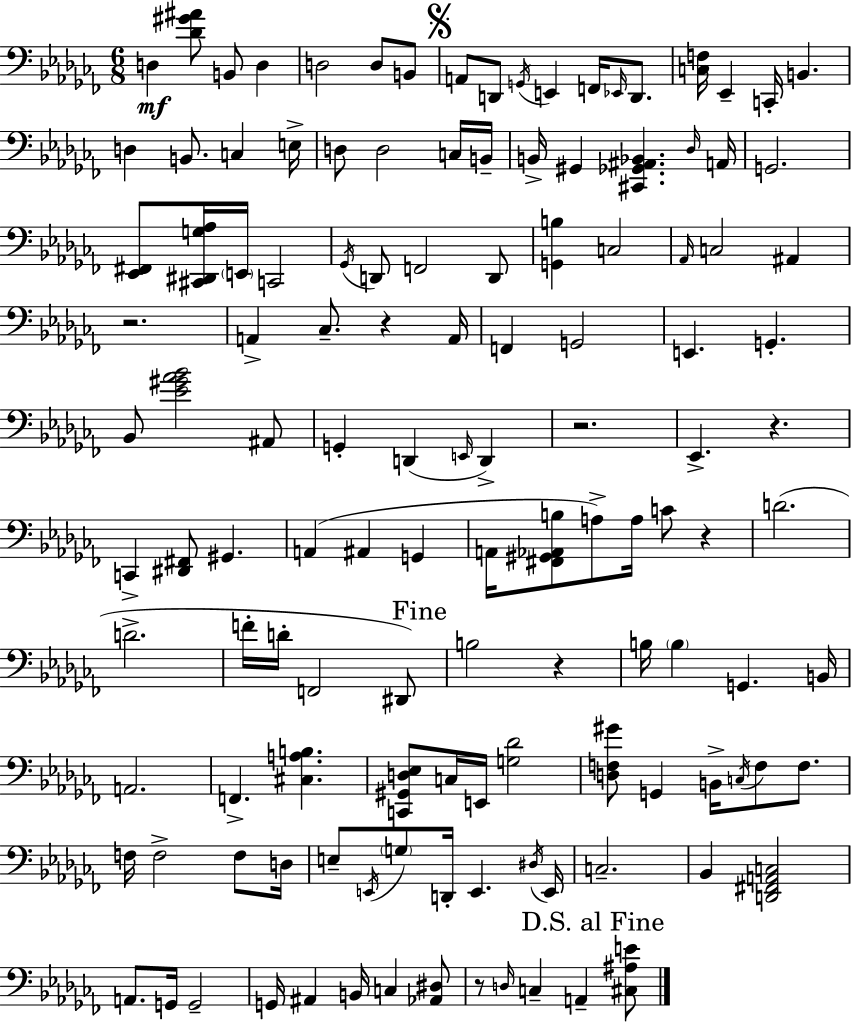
X:1
T:
M:6/8
L:1/8
K:Abm clef=bass
!mf!=D,2 [_D^G^A] =B,, =D,2 | =D,4 =D, =B,, !segno!| =A,, =D,, {/=G,,/2} =E,,2 =F,,/2 {_E,,/2} =D,,3/2 | [=C,=F,]/2 !tenuto!E,,2 .=C,,/2 =B,,3 |
=D,2 =B,,3/2 =C,2 !accent!=E,/2 | =D, =D,4 =C,/2 !tenuto!=B,,/2 | !accent!=B,,/2 ^G,,2 [^C,,_G,,^A,,_B,,]3 {D,/2} =A,,/2 | =G,,6 |
[E,,^F,,] [^C,,^D,,=G,A,]/2 =E,,/2 =C,,4 | {/G,,/2} =D,, =F,,4 =D,, | [=G,,=B,]2 =C,4 | {A,,/2} =C,4 ^A,,2 |
z6 | !accent!=A,,2 !tenuto!C,3/2 z2 =A,,/2 | =F,,2 =G,,4 | =E,,3 .=G,,3 |
B,, [E^GAB]4 ^A,, | .=G,,2 (=D,,2 {=E,,/2} !accent!=D,,2) | z6 | !accent!E,,3 z3 |
!accent!=C,,2 [^D,,^F,,] ^G,,3 | (=A,,2 ^A,,2 =G,,2 | =A,,/2 [^F,,^G,,_A,,=B,] !accent!=A,) =A,/2 =C z2 | (=D6 |
!accent!=D6 | .=F/2 .=D/2 =F,,4 ^D,,) "^Fine"| =B,4 z2 | =B,/2 =B,2 =G,,3 =B,,/2 |
=A,,6 | !accent!=F,,3 [^C,=A,=B,]3 | [=C,,^G,,=D,E,] =C,/2 =E,,/2 [=G,_D]4 | [=D,=F,^G] =G,,2 !accent!=B,,/2 {/=C,/2} =F, =F,3/2 |
=F,/2 !accent!=F,4 =F, =D,/2 | !tenuto!=E, {/=E,,/2} =G, .=D,,/2 =E,,3 {/^D,/2} =E,,/2 | !tenuto!=C,6 | B,,2 [=D,,^F,,=A,,=C,]4 |
=A,,3/2 =G,,/2 !tenuto!=G,,4 | =G,,/2 ^A,,2 =B,,/2 =C,2 [_A,,^D,] | z {=D,/2} !tenuto!=C,2 !tenuto!=A,,2 [^C,^A,=E] "^D.S. al Fine"|]